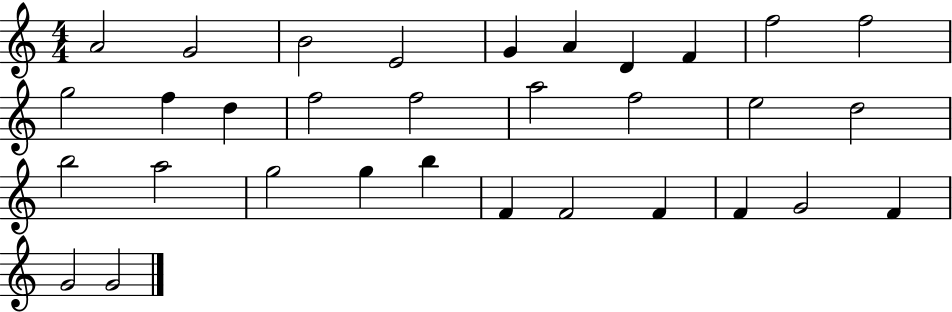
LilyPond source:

{
  \clef treble
  \numericTimeSignature
  \time 4/4
  \key c \major
  a'2 g'2 | b'2 e'2 | g'4 a'4 d'4 f'4 | f''2 f''2 | \break g''2 f''4 d''4 | f''2 f''2 | a''2 f''2 | e''2 d''2 | \break b''2 a''2 | g''2 g''4 b''4 | f'4 f'2 f'4 | f'4 g'2 f'4 | \break g'2 g'2 | \bar "|."
}